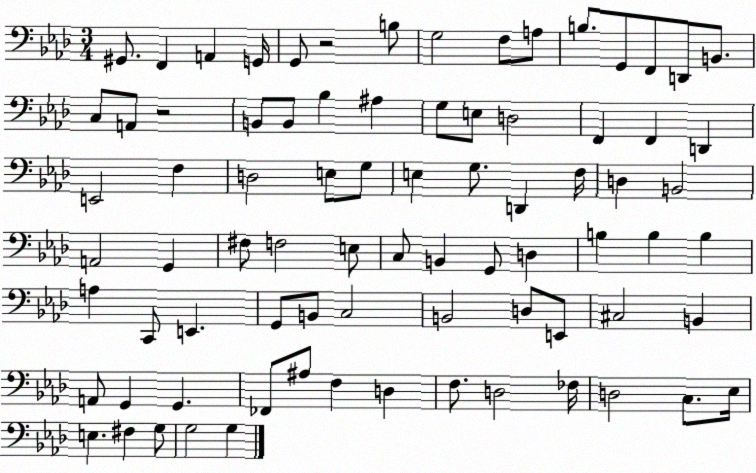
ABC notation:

X:1
T:
M:3/4
L:1/8
K:Ab clef=bass
^G,,3/2 F,,2 =A,,2 =G,,/2 | G,, z4 =B, | G,4 F, =A, | =B,3/2 G,, F,, =D,, =B,,3/2 |
C, =A,, z4 | =B,, =B,, _B,2 ^A,2 | G, =E, =D,4 | F,,2 F,,2 =D,,2 |
=E,,4 F,2 | =D,4 =E, G, | =E,2 G,3/2 =D,,2 F,/2 | =D,2 =B,,4 |
=A,,4 G,,2 | ^F, =F,4 =E, | C, =B,,2 G,, =D,2 | =B,2 =B,2 =B,2 |
=A,2 C,, =E,,3 | G,, =B,, C,4 | =B,,4 =D, =E,, | ^C,4 =B,,2 |
=A,, G,,2 G,,3 | _F,, ^A, =F,2 =D,2 | F,3/2 =D,4 _F,/2 | =D,4 C,3/2 E,/2 |
=E,3 ^F,2 G, | G,4 G,2 |]